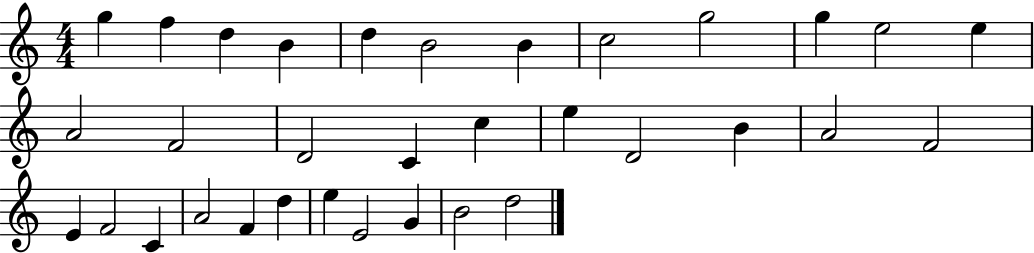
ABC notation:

X:1
T:
M:4/4
L:1/8
K:C
g2 f2 d2 B2 | d2 B4 B2 | c4 g4 | g2 e4 e2 |
A4 F4 | D4 C2 c2 | e2 D4 B2 | A4 F4 |
E2 F4 C2 | A4 F2 d2 | e2 E4 G2 | B4 d4 |]